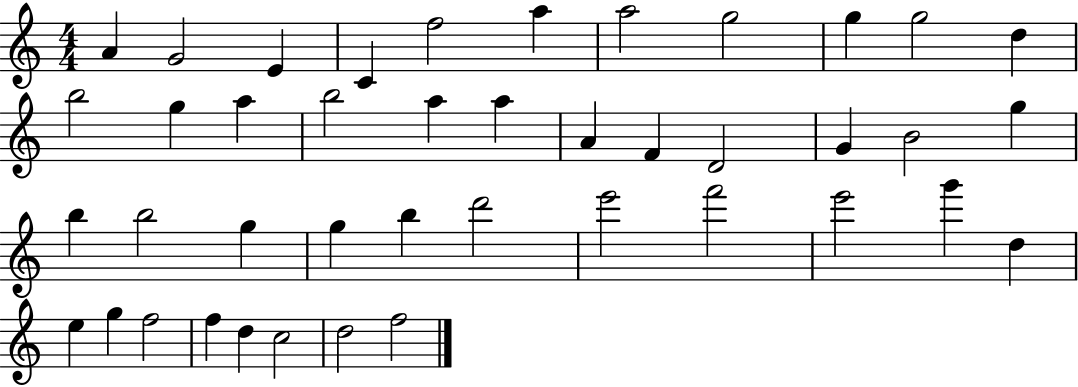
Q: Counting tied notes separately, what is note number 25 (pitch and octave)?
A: B5